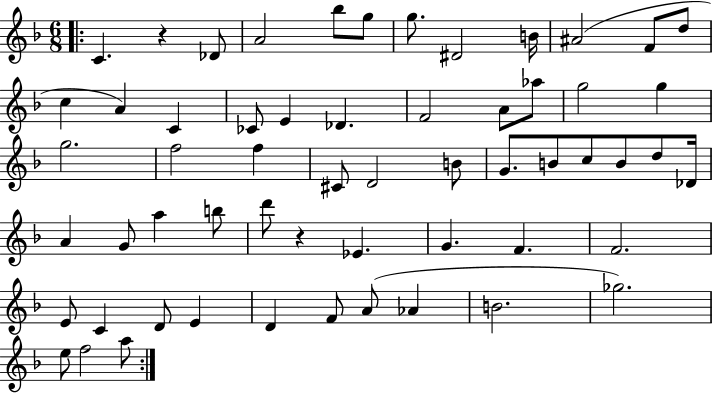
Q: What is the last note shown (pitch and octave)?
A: A5